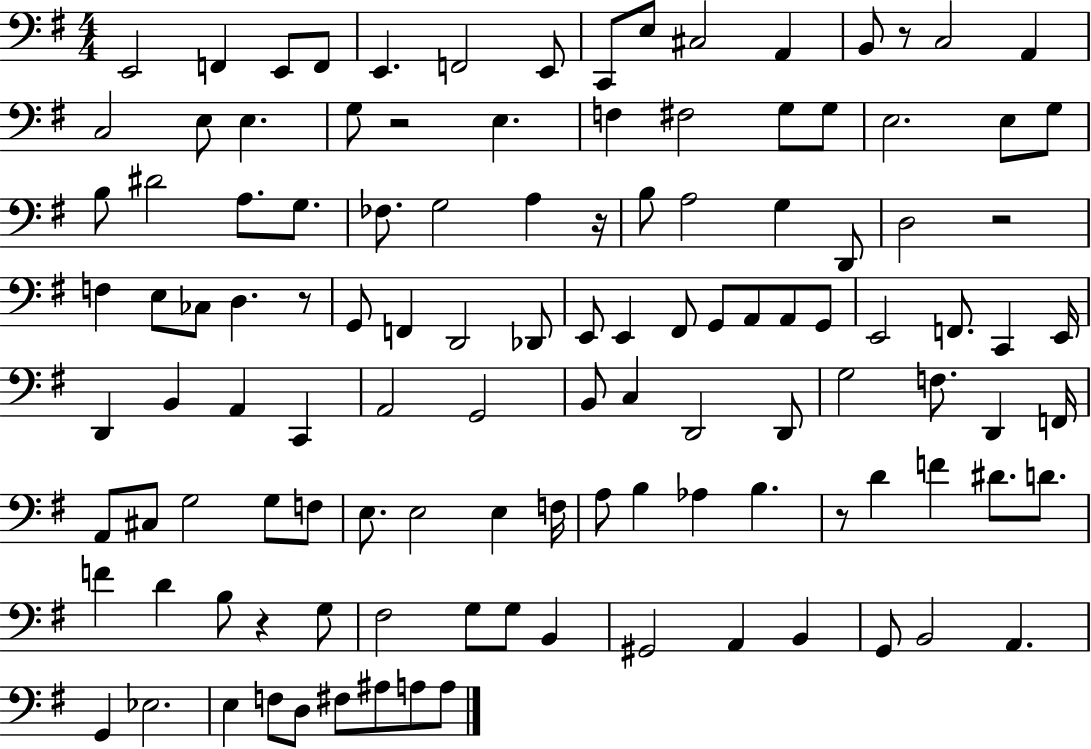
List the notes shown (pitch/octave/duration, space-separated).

E2/h F2/q E2/e F2/e E2/q. F2/h E2/e C2/e E3/e C#3/h A2/q B2/e R/e C3/h A2/q C3/h E3/e E3/q. G3/e R/h E3/q. F3/q F#3/h G3/e G3/e E3/h. E3/e G3/e B3/e D#4/h A3/e. G3/e. Fb3/e. G3/h A3/q R/s B3/e A3/h G3/q D2/e D3/h R/h F3/q E3/e Cb3/e D3/q. R/e G2/e F2/q D2/h Db2/e E2/e E2/q F#2/e G2/e A2/e A2/e G2/e E2/h F2/e. C2/q E2/s D2/q B2/q A2/q C2/q A2/h G2/h B2/e C3/q D2/h D2/e G3/h F3/e. D2/q F2/s A2/e C#3/e G3/h G3/e F3/e E3/e. E3/h E3/q F3/s A3/e B3/q Ab3/q B3/q. R/e D4/q F4/q D#4/e. D4/e. F4/q D4/q B3/e R/q G3/e F#3/h G3/e G3/e B2/q G#2/h A2/q B2/q G2/e B2/h A2/q. G2/q Eb3/h. E3/q F3/e D3/e F#3/e A#3/e A3/e A3/e